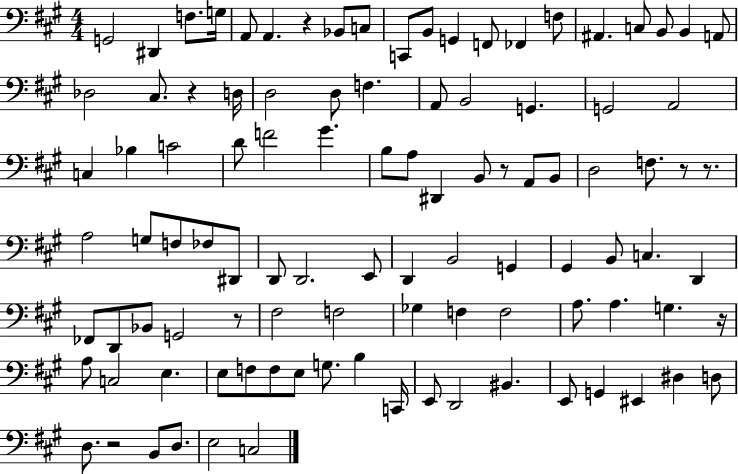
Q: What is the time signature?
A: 4/4